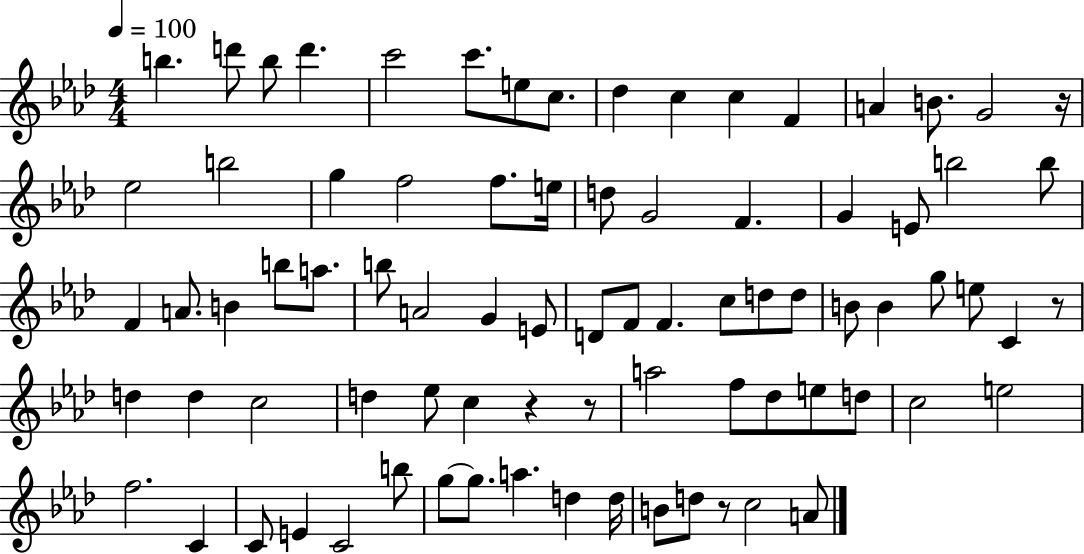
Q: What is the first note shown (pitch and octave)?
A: B5